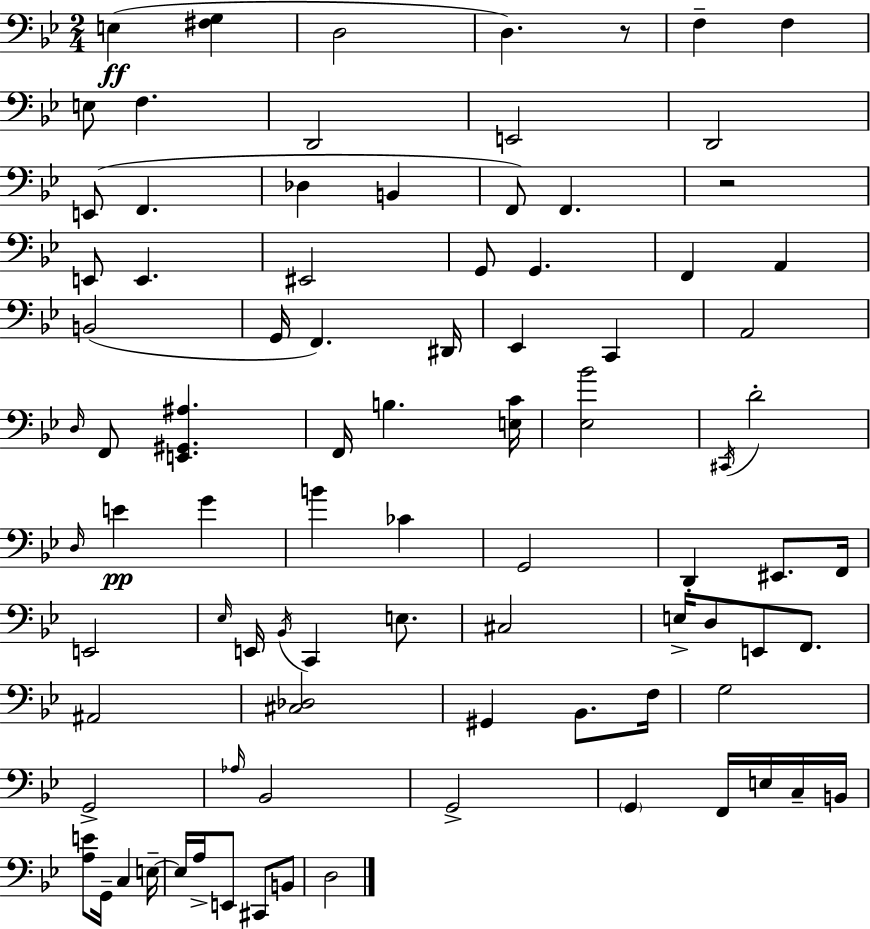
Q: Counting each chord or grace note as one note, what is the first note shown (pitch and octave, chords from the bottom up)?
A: E3